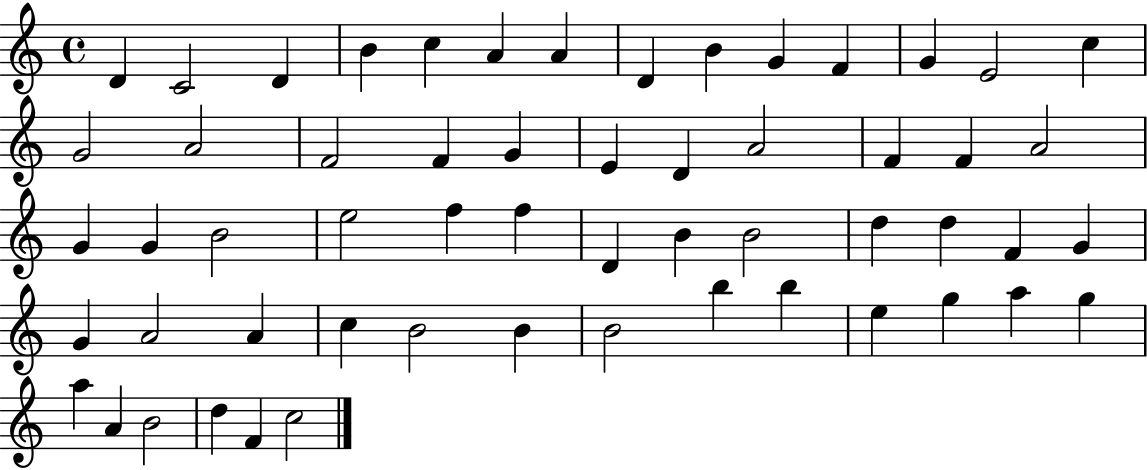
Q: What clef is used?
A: treble